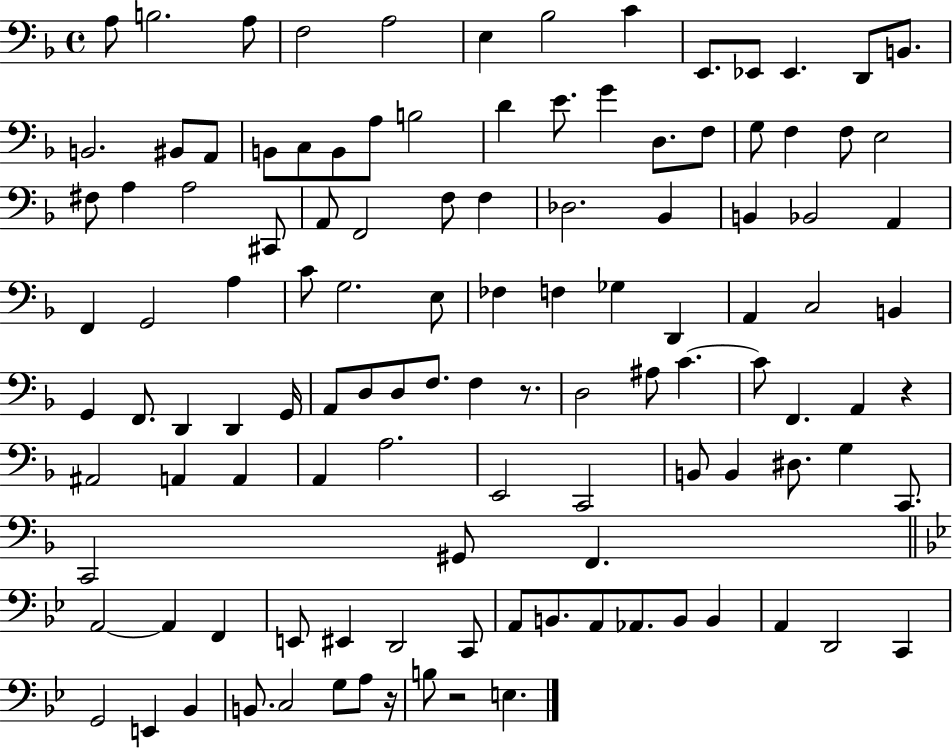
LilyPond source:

{
  \clef bass
  \time 4/4
  \defaultTimeSignature
  \key f \major
  a8 b2. a8 | f2 a2 | e4 bes2 c'4 | e,8. ees,8 ees,4. d,8 b,8. | \break b,2. bis,8 a,8 | b,8 c8 b,8 a8 b2 | d'4 e'8. g'4 d8. f8 | g8 f4 f8 e2 | \break fis8 a4 a2 cis,8 | a,8 f,2 f8 f4 | des2. bes,4 | b,4 bes,2 a,4 | \break f,4 g,2 a4 | c'8 g2. e8 | fes4 f4 ges4 d,4 | a,4 c2 b,4 | \break g,4 f,8. d,4 d,4 g,16 | a,8 d8 d8 f8. f4 r8. | d2 ais8 c'4.~ | c'8 f,4. a,4 r4 | \break ais,2 a,4 a,4 | a,4 a2. | e,2 c,2 | b,8 b,4 dis8. g4 c,8. | \break c,2 gis,8 f,4. | \bar "||" \break \key bes \major a,2~ a,4 f,4 | e,8 eis,4 d,2 c,8 | a,8 b,8. a,8 aes,8. b,8 b,4 | a,4 d,2 c,4 | \break g,2 e,4 bes,4 | b,8. c2 g8 a8 r16 | b8 r2 e4. | \bar "|."
}